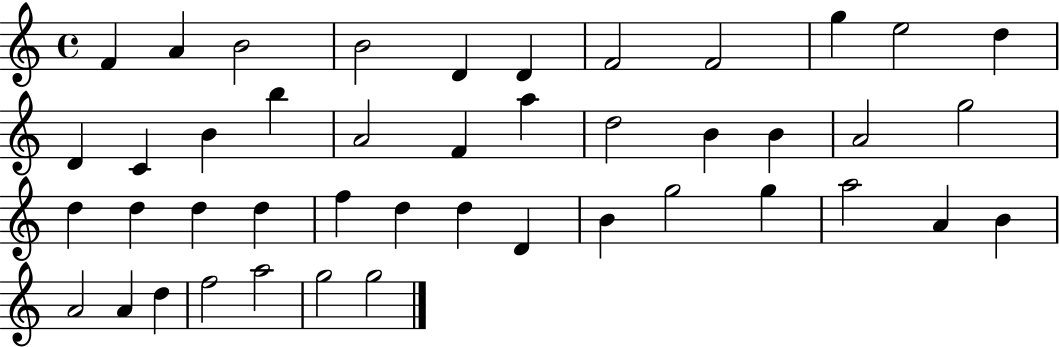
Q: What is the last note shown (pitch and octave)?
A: G5